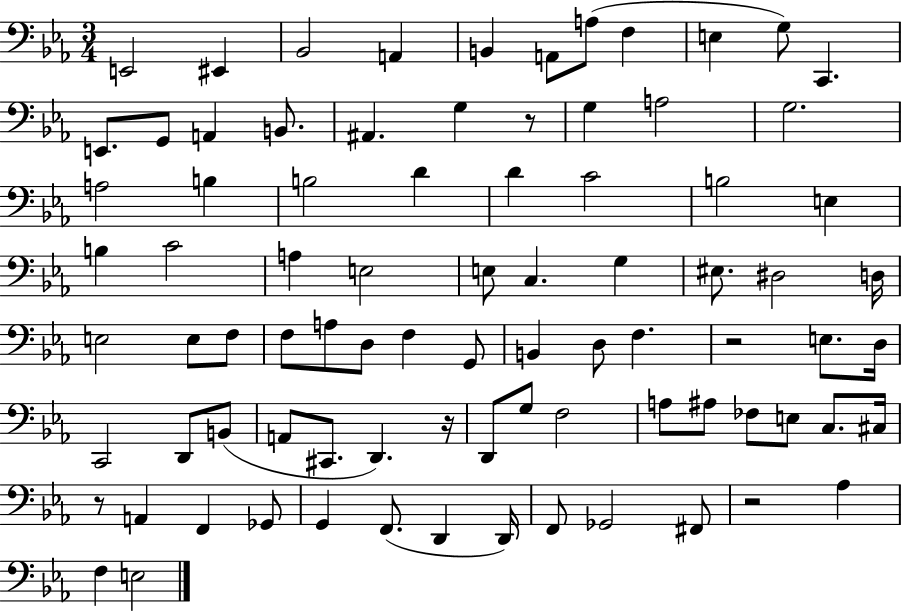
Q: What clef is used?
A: bass